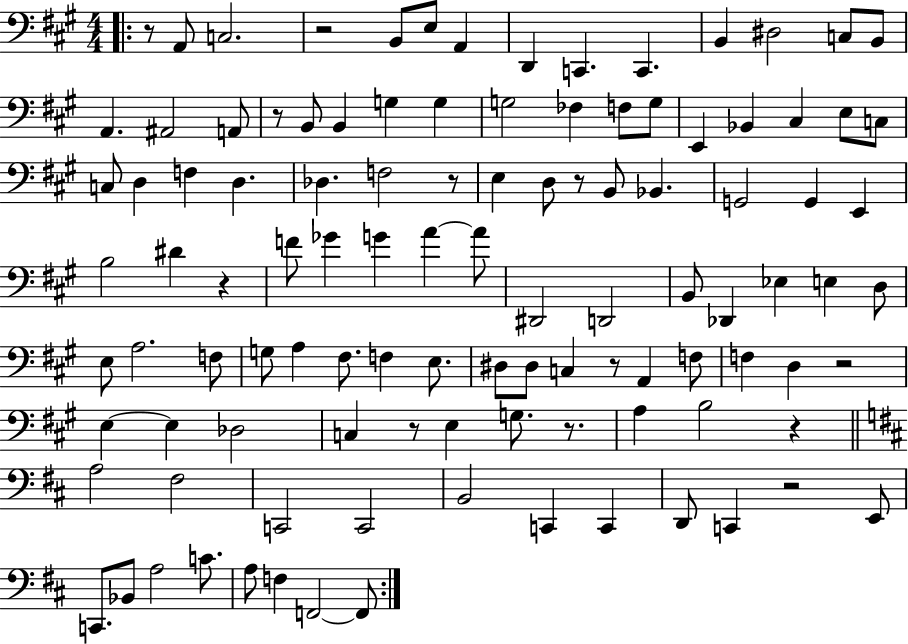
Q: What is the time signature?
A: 4/4